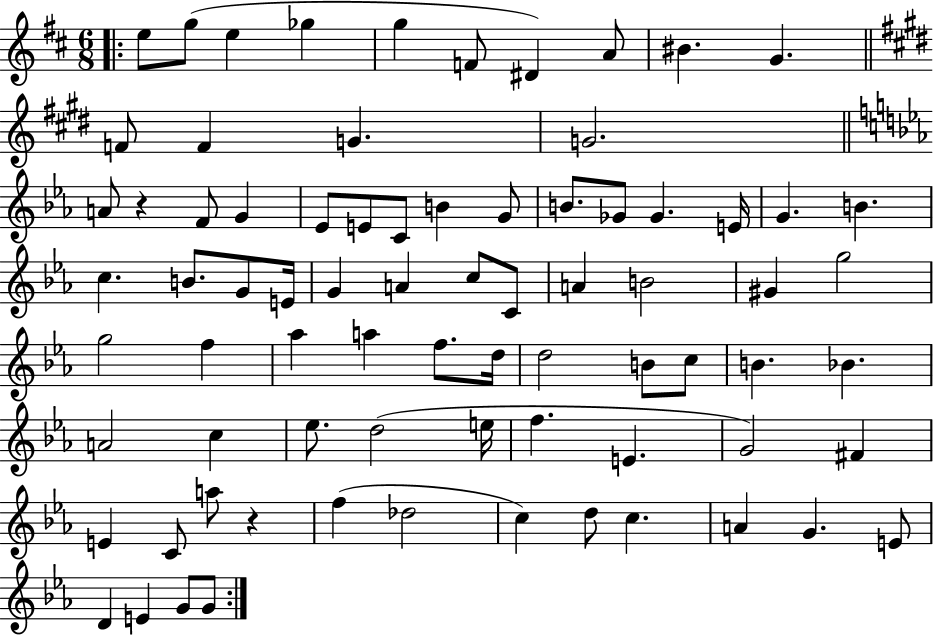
X:1
T:
M:6/8
L:1/8
K:D
|: e (g e2 _g2 | g2 =F ^D2) A | ^B3 G3 ||
K:E
=F =F2 =G3 | =G6 ||
K:Cm
=A z2 F G2 | E =E C =B2 G | =B3/2 _G _G3 =E/2 | G3 =B3 |
c3 =B3/2 G =E/2 | G2 =A2 c C | =A2 =B4 | ^G2 =g4 |
g4 f2 | a2 =a2 f3/2 d/2 | d4 =B c | =B3 _B3 |
=A4 c2 | e3/2 (d4 =e/2 | f3 =E3 | G4) ^F2 |
=E2 C =a z2 | (f2 _d4 | c2) d c3 | =A2 G3 =E |
D2 =E2 G G :|